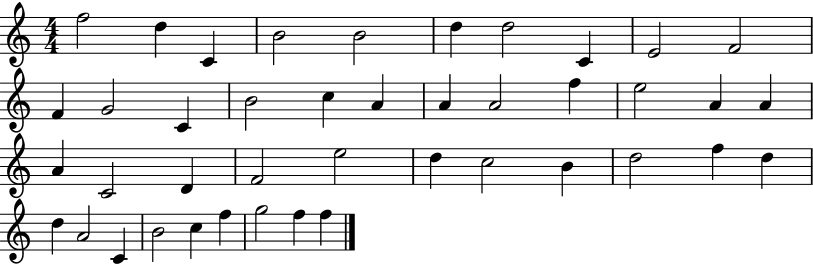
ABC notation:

X:1
T:
M:4/4
L:1/8
K:C
f4 d2 C2 | B4 B4 | d2 d4 C2 | E4 F4 |
F2 G4 C2 | B4 c2 A2 | A2 A4 f2 | e4 A2 A2 |
A2 C4 D2 | F4 e4 | d2 c4 B2 | d4 f2 d2 |
d2 A4 C2 | B4 c2 f2 | g4 f2 f2 |]